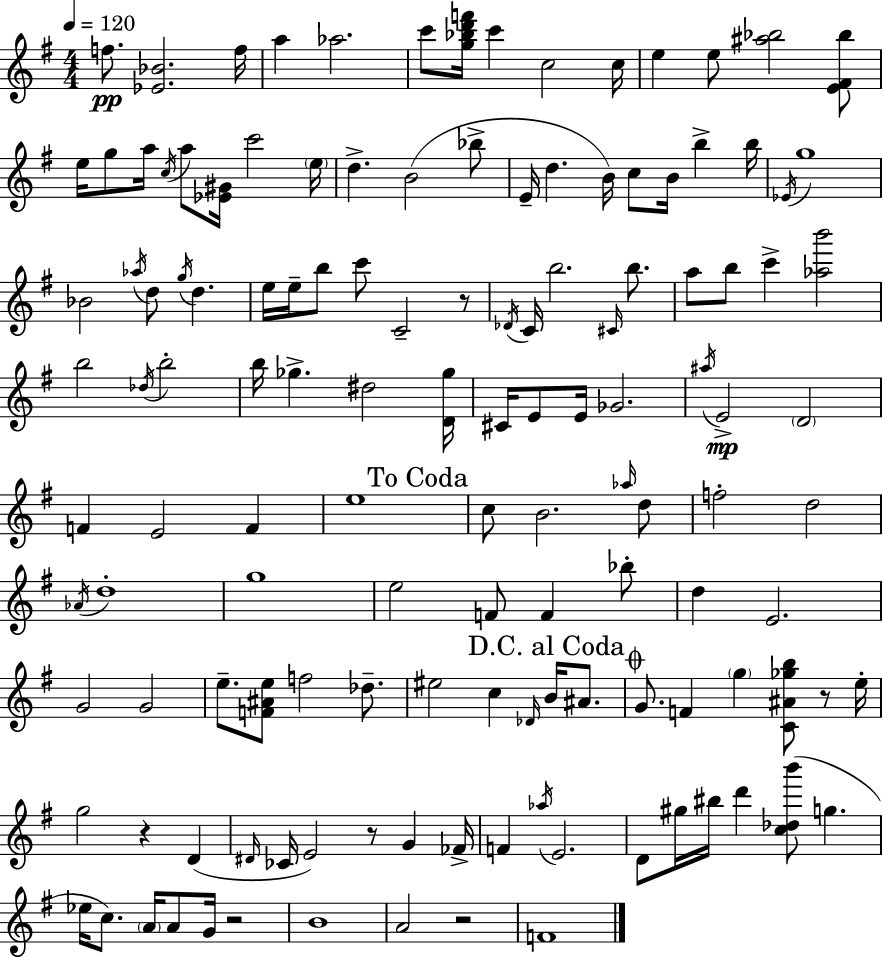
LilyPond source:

{
  \clef treble
  \numericTimeSignature
  \time 4/4
  \key e \minor
  \tempo 4 = 120
  f''8.\pp <ees' bes'>2. f''16 | a''4 aes''2. | c'''8 <g'' bes'' d''' f'''>16 c'''4 c''2 c''16 | e''4 e''8 <ais'' bes''>2 <e' fis' bes''>8 | \break e''16 g''8 a''16 \acciaccatura { c''16 } a''8 <ees' gis'>16 c'''2 \parenthesize e''16 | d''4.-> b'2( bes''8-> | e'16-- d''4. b'16) c''8 b'16 b''4-> b''16 | \acciaccatura { ees'16 } g''1 | \break bes'2 \acciaccatura { aes''16 } d''8 \acciaccatura { g''16 } d''4. | e''16 e''16-- b''8 c'''8 c'2-- r8 | \acciaccatura { des'16 } c'16 b''2. \grace { cis'16 } b''8. | a''8 b''8 c'''4-> <aes'' b'''>2 | \break b''2 \acciaccatura { des''16 } b''2-. | b''16 ges''4.-> dis''2 <d' ges''>16 | cis'16 e'8 e'16 ges'2. | \acciaccatura { ais''16 } e'2->\mp \parenthesize d'2 | \break f'4 e'2 f'4 | e''1 | \once \override Score.RehearsalMark.break-visibility = #begin-of-line-invisible \once \override Score.RehearsalMark.self-alignment-X = #RIGHT \mark "To Coda" c''8 b'2. \grace { aes''16 } d''8 | f''2-. d''2 | \break \acciaccatura { aes'16 } d''1-. | g''1 | e''2 f'8 f'4 bes''8-. | d''4 e'2. | \break g'2 g'2 | e''8.-- <f' ais' e''>8 f''2 des''8.-- | eis''2 c''4 \grace { des'16 } b'16 ais'8. | \once \override Score.RehearsalMark.break-visibility = #begin-of-line-invisible \once \override Score.RehearsalMark.self-alignment-X = #RIGHT \mark "D.C. al Coda" <>^\markup { \musicglyph "scripts.coda" } g'8. f'4 \parenthesize g''4 <c' ais' ges'' b''>8 r8 e''16-. | \break g''2 r4 d'4( | \grace { dis'16 } ces'16 e'2) r8 g'4 fes'16-> | f'4 \acciaccatura { aes''16 } e'2. | d'8 gis''16 bis''16 d'''4 <c'' des'' b'''>8( g''4. | \break ees''16 c''8.) \parenthesize a'16 a'8 g'16 r2 | b'1 | a'2 r2 | f'1 | \break \bar "|."
}